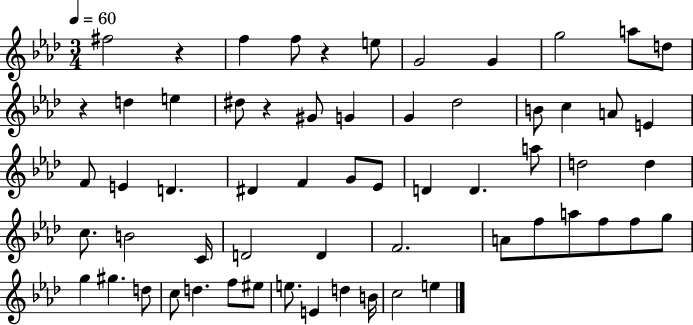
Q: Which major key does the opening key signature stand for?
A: Ab major